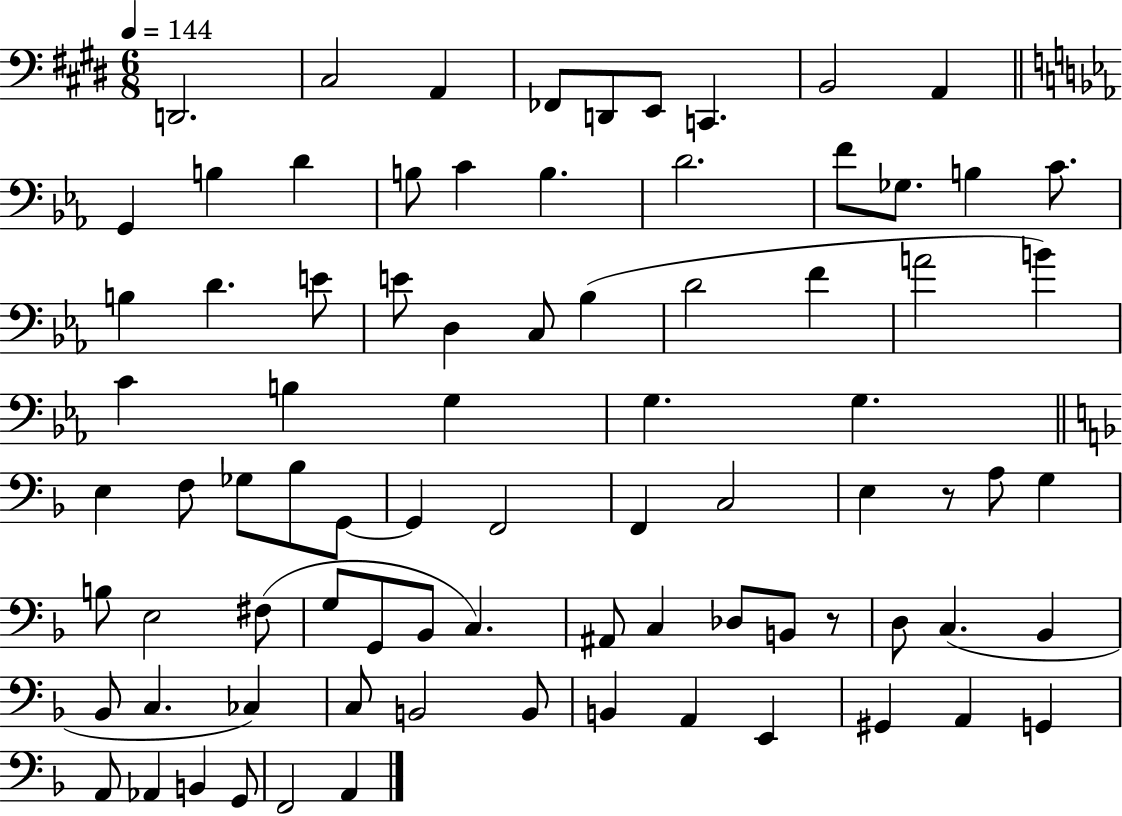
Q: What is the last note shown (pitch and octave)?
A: A2